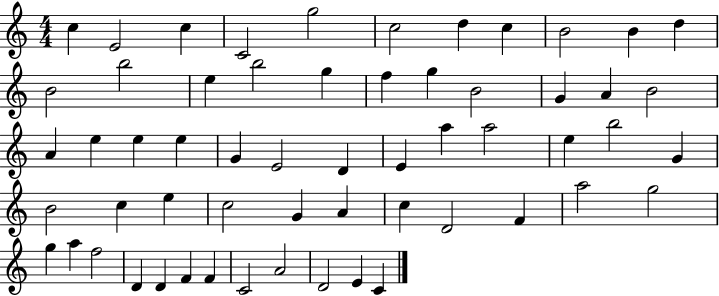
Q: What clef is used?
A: treble